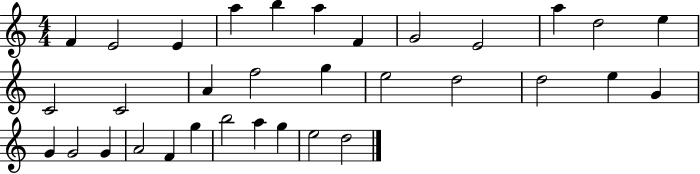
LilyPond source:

{
  \clef treble
  \numericTimeSignature
  \time 4/4
  \key c \major
  f'4 e'2 e'4 | a''4 b''4 a''4 f'4 | g'2 e'2 | a''4 d''2 e''4 | \break c'2 c'2 | a'4 f''2 g''4 | e''2 d''2 | d''2 e''4 g'4 | \break g'4 g'2 g'4 | a'2 f'4 g''4 | b''2 a''4 g''4 | e''2 d''2 | \break \bar "|."
}